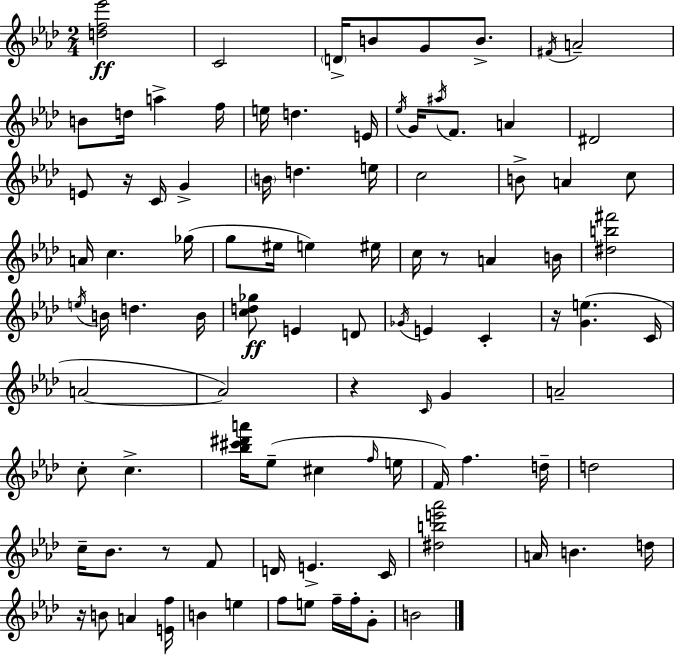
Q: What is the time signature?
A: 2/4